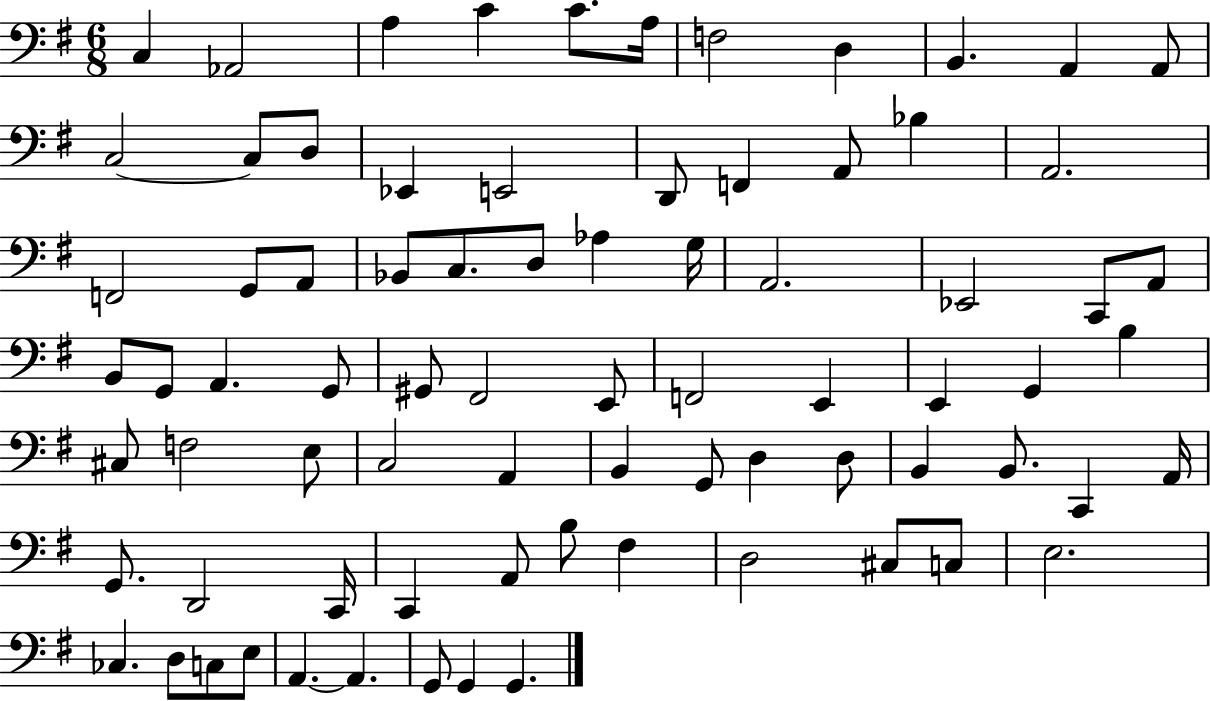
X:1
T:
M:6/8
L:1/8
K:G clef=bass
C,2 _A,,4 | A,2 C2 C3/2 A,/2 | =F,4 D,2 | B,,3 A,,2 A,, |
C,4- C, D, | _E,,2 =E,,4 | D,, =F,,2 A,, _B,2 | A,,6 |
=F,,4 G,, A,, | _B,, C,3/2 D, _A,2 G,/2 | A,,6 | _E,,4 C,, A,, |
B,, G,, A,,3 G,, | ^G,, F,,4 E,, | =F,,4 E,,2 | E,,2 G,,2 B,2 |
^C, =F,4 E, | C,4 A,,2 | B,,2 G,, D,2 D, | B,,2 B,,3/2 C,,2 A,,/2 |
G,,3/2 D,,4 C,,/2 | C,,2 A,, B, F,2 | D,4 ^C, =C, | E,6 |
_C,3 D, =C, E, | A,,3- A,,3 | G,, G,,2 G,,3 |]